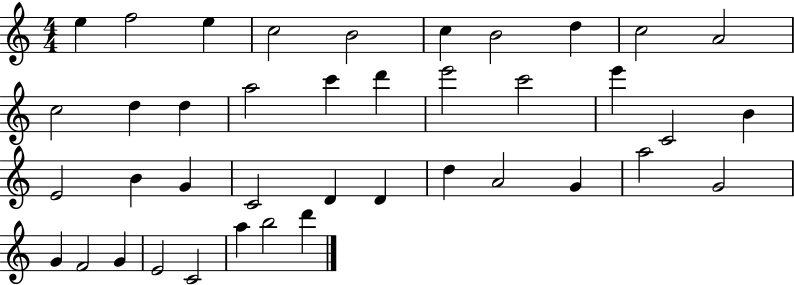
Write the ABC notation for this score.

X:1
T:
M:4/4
L:1/8
K:C
e2 f4 e2 | c4 B4 | c2 B4 d2 | c4 A4 |
c4 d2 d2 | a4 c'2 d'2 | e'4 c'4 | e'2 C4 B2 |
E4 B2 G2 | C4 D2 D2 | d2 A4 G2 | a4 G4 |
G2 F4 G2 | E4 C4 | a2 b4 d'2 |]